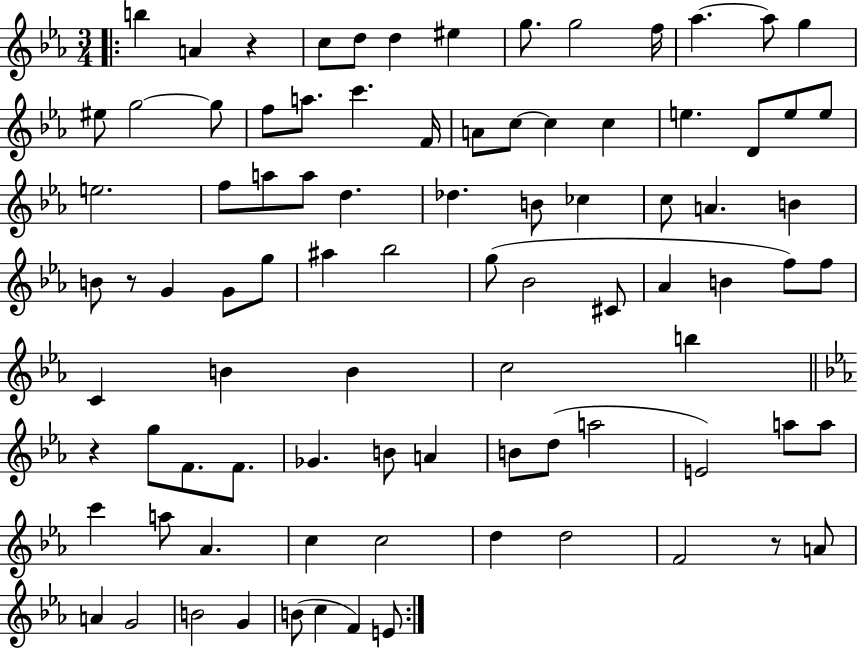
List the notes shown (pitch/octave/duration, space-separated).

B5/q A4/q R/q C5/e D5/e D5/q E#5/q G5/e. G5/h F5/s Ab5/q. Ab5/e G5/q E#5/e G5/h G5/e F5/e A5/e. C6/q. F4/s A4/e C5/e C5/q C5/q E5/q. D4/e E5/e E5/e E5/h. F5/e A5/e A5/e D5/q. Db5/q. B4/e Cb5/q C5/e A4/q. B4/q B4/e R/e G4/q G4/e G5/e A#5/q Bb5/h G5/e Bb4/h C#4/e Ab4/q B4/q F5/e F5/e C4/q B4/q B4/q C5/h B5/q R/q G5/e F4/e. F4/e. Gb4/q. B4/e A4/q B4/e D5/e A5/h E4/h A5/e A5/e C6/q A5/e Ab4/q. C5/q C5/h D5/q D5/h F4/h R/e A4/e A4/q G4/h B4/h G4/q B4/e C5/q F4/q E4/e